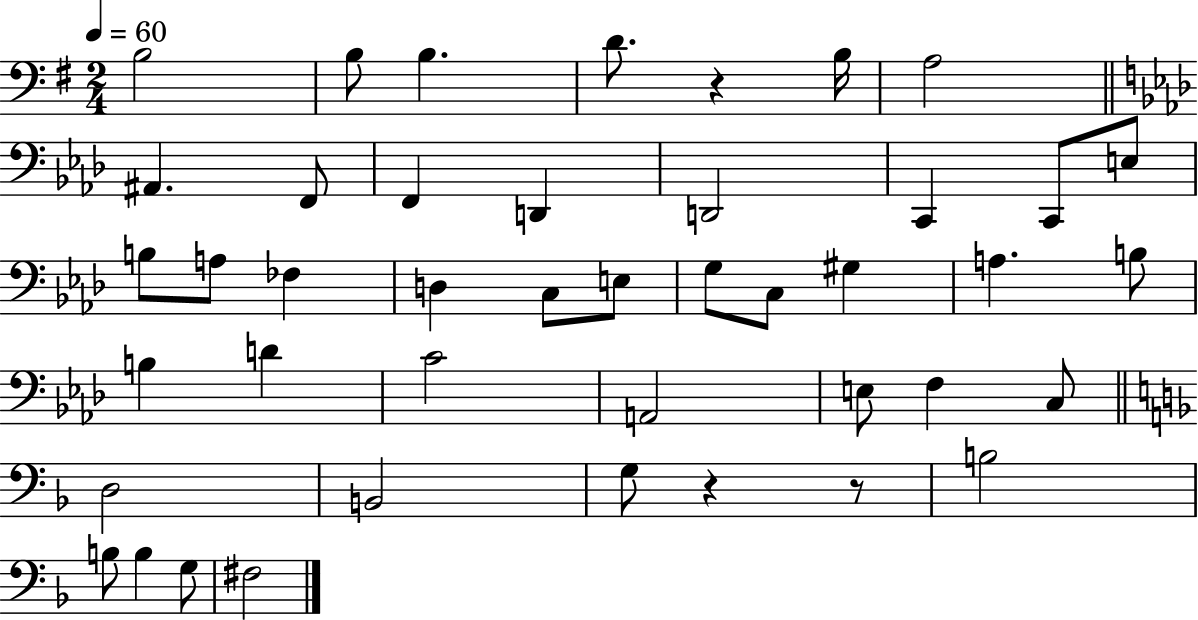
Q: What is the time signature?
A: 2/4